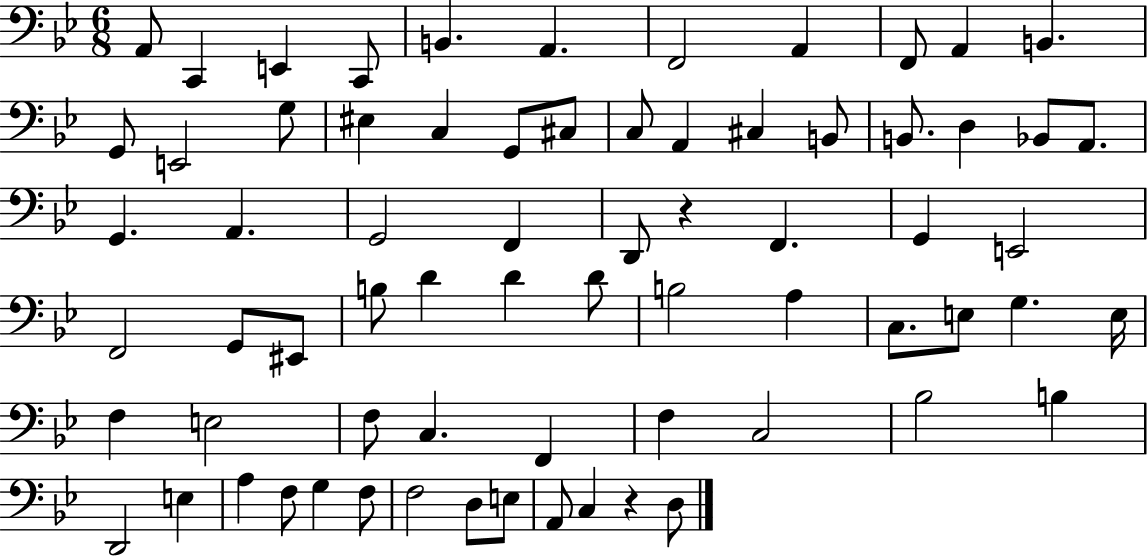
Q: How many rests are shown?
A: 2